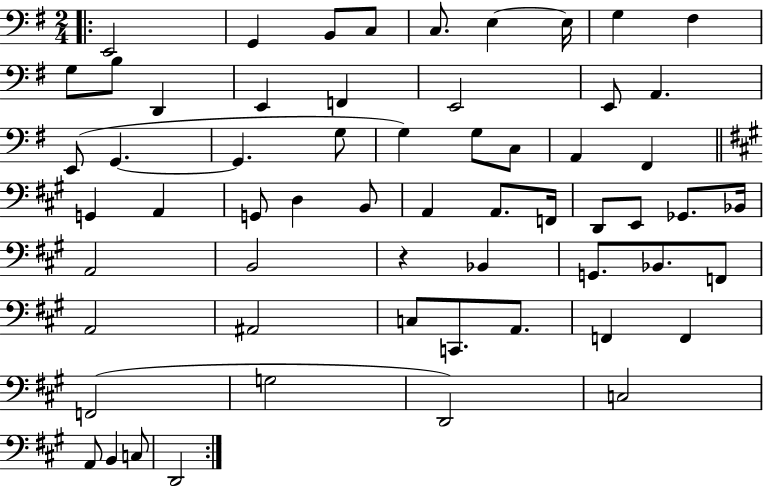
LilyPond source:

{
  \clef bass
  \numericTimeSignature
  \time 2/4
  \key g \major
  \repeat volta 2 { \bar ".|:" e,2 | g,4 b,8 c8 | c8. e4~ e16 | g4 fis4 | \break g8 b8 d,4 | e,4 f,4 | e,2 | e,8 a,4. | \break e,8( g,4.~ | g,4. g8 | g4) g8 c8 | a,4 fis,4 | \break \bar "||" \break \key a \major g,4 a,4 | g,8 d4 b,8 | a,4 a,8. f,16 | d,8 e,8 ges,8. bes,16 | \break a,2 | b,2 | r4 bes,4 | g,8. bes,8. f,8 | \break a,2 | ais,2 | c8 c,8. a,8. | f,4 f,4 | \break f,2( | g2 | d,2) | c2 | \break a,8 b,4 c8 | d,2 | }
}